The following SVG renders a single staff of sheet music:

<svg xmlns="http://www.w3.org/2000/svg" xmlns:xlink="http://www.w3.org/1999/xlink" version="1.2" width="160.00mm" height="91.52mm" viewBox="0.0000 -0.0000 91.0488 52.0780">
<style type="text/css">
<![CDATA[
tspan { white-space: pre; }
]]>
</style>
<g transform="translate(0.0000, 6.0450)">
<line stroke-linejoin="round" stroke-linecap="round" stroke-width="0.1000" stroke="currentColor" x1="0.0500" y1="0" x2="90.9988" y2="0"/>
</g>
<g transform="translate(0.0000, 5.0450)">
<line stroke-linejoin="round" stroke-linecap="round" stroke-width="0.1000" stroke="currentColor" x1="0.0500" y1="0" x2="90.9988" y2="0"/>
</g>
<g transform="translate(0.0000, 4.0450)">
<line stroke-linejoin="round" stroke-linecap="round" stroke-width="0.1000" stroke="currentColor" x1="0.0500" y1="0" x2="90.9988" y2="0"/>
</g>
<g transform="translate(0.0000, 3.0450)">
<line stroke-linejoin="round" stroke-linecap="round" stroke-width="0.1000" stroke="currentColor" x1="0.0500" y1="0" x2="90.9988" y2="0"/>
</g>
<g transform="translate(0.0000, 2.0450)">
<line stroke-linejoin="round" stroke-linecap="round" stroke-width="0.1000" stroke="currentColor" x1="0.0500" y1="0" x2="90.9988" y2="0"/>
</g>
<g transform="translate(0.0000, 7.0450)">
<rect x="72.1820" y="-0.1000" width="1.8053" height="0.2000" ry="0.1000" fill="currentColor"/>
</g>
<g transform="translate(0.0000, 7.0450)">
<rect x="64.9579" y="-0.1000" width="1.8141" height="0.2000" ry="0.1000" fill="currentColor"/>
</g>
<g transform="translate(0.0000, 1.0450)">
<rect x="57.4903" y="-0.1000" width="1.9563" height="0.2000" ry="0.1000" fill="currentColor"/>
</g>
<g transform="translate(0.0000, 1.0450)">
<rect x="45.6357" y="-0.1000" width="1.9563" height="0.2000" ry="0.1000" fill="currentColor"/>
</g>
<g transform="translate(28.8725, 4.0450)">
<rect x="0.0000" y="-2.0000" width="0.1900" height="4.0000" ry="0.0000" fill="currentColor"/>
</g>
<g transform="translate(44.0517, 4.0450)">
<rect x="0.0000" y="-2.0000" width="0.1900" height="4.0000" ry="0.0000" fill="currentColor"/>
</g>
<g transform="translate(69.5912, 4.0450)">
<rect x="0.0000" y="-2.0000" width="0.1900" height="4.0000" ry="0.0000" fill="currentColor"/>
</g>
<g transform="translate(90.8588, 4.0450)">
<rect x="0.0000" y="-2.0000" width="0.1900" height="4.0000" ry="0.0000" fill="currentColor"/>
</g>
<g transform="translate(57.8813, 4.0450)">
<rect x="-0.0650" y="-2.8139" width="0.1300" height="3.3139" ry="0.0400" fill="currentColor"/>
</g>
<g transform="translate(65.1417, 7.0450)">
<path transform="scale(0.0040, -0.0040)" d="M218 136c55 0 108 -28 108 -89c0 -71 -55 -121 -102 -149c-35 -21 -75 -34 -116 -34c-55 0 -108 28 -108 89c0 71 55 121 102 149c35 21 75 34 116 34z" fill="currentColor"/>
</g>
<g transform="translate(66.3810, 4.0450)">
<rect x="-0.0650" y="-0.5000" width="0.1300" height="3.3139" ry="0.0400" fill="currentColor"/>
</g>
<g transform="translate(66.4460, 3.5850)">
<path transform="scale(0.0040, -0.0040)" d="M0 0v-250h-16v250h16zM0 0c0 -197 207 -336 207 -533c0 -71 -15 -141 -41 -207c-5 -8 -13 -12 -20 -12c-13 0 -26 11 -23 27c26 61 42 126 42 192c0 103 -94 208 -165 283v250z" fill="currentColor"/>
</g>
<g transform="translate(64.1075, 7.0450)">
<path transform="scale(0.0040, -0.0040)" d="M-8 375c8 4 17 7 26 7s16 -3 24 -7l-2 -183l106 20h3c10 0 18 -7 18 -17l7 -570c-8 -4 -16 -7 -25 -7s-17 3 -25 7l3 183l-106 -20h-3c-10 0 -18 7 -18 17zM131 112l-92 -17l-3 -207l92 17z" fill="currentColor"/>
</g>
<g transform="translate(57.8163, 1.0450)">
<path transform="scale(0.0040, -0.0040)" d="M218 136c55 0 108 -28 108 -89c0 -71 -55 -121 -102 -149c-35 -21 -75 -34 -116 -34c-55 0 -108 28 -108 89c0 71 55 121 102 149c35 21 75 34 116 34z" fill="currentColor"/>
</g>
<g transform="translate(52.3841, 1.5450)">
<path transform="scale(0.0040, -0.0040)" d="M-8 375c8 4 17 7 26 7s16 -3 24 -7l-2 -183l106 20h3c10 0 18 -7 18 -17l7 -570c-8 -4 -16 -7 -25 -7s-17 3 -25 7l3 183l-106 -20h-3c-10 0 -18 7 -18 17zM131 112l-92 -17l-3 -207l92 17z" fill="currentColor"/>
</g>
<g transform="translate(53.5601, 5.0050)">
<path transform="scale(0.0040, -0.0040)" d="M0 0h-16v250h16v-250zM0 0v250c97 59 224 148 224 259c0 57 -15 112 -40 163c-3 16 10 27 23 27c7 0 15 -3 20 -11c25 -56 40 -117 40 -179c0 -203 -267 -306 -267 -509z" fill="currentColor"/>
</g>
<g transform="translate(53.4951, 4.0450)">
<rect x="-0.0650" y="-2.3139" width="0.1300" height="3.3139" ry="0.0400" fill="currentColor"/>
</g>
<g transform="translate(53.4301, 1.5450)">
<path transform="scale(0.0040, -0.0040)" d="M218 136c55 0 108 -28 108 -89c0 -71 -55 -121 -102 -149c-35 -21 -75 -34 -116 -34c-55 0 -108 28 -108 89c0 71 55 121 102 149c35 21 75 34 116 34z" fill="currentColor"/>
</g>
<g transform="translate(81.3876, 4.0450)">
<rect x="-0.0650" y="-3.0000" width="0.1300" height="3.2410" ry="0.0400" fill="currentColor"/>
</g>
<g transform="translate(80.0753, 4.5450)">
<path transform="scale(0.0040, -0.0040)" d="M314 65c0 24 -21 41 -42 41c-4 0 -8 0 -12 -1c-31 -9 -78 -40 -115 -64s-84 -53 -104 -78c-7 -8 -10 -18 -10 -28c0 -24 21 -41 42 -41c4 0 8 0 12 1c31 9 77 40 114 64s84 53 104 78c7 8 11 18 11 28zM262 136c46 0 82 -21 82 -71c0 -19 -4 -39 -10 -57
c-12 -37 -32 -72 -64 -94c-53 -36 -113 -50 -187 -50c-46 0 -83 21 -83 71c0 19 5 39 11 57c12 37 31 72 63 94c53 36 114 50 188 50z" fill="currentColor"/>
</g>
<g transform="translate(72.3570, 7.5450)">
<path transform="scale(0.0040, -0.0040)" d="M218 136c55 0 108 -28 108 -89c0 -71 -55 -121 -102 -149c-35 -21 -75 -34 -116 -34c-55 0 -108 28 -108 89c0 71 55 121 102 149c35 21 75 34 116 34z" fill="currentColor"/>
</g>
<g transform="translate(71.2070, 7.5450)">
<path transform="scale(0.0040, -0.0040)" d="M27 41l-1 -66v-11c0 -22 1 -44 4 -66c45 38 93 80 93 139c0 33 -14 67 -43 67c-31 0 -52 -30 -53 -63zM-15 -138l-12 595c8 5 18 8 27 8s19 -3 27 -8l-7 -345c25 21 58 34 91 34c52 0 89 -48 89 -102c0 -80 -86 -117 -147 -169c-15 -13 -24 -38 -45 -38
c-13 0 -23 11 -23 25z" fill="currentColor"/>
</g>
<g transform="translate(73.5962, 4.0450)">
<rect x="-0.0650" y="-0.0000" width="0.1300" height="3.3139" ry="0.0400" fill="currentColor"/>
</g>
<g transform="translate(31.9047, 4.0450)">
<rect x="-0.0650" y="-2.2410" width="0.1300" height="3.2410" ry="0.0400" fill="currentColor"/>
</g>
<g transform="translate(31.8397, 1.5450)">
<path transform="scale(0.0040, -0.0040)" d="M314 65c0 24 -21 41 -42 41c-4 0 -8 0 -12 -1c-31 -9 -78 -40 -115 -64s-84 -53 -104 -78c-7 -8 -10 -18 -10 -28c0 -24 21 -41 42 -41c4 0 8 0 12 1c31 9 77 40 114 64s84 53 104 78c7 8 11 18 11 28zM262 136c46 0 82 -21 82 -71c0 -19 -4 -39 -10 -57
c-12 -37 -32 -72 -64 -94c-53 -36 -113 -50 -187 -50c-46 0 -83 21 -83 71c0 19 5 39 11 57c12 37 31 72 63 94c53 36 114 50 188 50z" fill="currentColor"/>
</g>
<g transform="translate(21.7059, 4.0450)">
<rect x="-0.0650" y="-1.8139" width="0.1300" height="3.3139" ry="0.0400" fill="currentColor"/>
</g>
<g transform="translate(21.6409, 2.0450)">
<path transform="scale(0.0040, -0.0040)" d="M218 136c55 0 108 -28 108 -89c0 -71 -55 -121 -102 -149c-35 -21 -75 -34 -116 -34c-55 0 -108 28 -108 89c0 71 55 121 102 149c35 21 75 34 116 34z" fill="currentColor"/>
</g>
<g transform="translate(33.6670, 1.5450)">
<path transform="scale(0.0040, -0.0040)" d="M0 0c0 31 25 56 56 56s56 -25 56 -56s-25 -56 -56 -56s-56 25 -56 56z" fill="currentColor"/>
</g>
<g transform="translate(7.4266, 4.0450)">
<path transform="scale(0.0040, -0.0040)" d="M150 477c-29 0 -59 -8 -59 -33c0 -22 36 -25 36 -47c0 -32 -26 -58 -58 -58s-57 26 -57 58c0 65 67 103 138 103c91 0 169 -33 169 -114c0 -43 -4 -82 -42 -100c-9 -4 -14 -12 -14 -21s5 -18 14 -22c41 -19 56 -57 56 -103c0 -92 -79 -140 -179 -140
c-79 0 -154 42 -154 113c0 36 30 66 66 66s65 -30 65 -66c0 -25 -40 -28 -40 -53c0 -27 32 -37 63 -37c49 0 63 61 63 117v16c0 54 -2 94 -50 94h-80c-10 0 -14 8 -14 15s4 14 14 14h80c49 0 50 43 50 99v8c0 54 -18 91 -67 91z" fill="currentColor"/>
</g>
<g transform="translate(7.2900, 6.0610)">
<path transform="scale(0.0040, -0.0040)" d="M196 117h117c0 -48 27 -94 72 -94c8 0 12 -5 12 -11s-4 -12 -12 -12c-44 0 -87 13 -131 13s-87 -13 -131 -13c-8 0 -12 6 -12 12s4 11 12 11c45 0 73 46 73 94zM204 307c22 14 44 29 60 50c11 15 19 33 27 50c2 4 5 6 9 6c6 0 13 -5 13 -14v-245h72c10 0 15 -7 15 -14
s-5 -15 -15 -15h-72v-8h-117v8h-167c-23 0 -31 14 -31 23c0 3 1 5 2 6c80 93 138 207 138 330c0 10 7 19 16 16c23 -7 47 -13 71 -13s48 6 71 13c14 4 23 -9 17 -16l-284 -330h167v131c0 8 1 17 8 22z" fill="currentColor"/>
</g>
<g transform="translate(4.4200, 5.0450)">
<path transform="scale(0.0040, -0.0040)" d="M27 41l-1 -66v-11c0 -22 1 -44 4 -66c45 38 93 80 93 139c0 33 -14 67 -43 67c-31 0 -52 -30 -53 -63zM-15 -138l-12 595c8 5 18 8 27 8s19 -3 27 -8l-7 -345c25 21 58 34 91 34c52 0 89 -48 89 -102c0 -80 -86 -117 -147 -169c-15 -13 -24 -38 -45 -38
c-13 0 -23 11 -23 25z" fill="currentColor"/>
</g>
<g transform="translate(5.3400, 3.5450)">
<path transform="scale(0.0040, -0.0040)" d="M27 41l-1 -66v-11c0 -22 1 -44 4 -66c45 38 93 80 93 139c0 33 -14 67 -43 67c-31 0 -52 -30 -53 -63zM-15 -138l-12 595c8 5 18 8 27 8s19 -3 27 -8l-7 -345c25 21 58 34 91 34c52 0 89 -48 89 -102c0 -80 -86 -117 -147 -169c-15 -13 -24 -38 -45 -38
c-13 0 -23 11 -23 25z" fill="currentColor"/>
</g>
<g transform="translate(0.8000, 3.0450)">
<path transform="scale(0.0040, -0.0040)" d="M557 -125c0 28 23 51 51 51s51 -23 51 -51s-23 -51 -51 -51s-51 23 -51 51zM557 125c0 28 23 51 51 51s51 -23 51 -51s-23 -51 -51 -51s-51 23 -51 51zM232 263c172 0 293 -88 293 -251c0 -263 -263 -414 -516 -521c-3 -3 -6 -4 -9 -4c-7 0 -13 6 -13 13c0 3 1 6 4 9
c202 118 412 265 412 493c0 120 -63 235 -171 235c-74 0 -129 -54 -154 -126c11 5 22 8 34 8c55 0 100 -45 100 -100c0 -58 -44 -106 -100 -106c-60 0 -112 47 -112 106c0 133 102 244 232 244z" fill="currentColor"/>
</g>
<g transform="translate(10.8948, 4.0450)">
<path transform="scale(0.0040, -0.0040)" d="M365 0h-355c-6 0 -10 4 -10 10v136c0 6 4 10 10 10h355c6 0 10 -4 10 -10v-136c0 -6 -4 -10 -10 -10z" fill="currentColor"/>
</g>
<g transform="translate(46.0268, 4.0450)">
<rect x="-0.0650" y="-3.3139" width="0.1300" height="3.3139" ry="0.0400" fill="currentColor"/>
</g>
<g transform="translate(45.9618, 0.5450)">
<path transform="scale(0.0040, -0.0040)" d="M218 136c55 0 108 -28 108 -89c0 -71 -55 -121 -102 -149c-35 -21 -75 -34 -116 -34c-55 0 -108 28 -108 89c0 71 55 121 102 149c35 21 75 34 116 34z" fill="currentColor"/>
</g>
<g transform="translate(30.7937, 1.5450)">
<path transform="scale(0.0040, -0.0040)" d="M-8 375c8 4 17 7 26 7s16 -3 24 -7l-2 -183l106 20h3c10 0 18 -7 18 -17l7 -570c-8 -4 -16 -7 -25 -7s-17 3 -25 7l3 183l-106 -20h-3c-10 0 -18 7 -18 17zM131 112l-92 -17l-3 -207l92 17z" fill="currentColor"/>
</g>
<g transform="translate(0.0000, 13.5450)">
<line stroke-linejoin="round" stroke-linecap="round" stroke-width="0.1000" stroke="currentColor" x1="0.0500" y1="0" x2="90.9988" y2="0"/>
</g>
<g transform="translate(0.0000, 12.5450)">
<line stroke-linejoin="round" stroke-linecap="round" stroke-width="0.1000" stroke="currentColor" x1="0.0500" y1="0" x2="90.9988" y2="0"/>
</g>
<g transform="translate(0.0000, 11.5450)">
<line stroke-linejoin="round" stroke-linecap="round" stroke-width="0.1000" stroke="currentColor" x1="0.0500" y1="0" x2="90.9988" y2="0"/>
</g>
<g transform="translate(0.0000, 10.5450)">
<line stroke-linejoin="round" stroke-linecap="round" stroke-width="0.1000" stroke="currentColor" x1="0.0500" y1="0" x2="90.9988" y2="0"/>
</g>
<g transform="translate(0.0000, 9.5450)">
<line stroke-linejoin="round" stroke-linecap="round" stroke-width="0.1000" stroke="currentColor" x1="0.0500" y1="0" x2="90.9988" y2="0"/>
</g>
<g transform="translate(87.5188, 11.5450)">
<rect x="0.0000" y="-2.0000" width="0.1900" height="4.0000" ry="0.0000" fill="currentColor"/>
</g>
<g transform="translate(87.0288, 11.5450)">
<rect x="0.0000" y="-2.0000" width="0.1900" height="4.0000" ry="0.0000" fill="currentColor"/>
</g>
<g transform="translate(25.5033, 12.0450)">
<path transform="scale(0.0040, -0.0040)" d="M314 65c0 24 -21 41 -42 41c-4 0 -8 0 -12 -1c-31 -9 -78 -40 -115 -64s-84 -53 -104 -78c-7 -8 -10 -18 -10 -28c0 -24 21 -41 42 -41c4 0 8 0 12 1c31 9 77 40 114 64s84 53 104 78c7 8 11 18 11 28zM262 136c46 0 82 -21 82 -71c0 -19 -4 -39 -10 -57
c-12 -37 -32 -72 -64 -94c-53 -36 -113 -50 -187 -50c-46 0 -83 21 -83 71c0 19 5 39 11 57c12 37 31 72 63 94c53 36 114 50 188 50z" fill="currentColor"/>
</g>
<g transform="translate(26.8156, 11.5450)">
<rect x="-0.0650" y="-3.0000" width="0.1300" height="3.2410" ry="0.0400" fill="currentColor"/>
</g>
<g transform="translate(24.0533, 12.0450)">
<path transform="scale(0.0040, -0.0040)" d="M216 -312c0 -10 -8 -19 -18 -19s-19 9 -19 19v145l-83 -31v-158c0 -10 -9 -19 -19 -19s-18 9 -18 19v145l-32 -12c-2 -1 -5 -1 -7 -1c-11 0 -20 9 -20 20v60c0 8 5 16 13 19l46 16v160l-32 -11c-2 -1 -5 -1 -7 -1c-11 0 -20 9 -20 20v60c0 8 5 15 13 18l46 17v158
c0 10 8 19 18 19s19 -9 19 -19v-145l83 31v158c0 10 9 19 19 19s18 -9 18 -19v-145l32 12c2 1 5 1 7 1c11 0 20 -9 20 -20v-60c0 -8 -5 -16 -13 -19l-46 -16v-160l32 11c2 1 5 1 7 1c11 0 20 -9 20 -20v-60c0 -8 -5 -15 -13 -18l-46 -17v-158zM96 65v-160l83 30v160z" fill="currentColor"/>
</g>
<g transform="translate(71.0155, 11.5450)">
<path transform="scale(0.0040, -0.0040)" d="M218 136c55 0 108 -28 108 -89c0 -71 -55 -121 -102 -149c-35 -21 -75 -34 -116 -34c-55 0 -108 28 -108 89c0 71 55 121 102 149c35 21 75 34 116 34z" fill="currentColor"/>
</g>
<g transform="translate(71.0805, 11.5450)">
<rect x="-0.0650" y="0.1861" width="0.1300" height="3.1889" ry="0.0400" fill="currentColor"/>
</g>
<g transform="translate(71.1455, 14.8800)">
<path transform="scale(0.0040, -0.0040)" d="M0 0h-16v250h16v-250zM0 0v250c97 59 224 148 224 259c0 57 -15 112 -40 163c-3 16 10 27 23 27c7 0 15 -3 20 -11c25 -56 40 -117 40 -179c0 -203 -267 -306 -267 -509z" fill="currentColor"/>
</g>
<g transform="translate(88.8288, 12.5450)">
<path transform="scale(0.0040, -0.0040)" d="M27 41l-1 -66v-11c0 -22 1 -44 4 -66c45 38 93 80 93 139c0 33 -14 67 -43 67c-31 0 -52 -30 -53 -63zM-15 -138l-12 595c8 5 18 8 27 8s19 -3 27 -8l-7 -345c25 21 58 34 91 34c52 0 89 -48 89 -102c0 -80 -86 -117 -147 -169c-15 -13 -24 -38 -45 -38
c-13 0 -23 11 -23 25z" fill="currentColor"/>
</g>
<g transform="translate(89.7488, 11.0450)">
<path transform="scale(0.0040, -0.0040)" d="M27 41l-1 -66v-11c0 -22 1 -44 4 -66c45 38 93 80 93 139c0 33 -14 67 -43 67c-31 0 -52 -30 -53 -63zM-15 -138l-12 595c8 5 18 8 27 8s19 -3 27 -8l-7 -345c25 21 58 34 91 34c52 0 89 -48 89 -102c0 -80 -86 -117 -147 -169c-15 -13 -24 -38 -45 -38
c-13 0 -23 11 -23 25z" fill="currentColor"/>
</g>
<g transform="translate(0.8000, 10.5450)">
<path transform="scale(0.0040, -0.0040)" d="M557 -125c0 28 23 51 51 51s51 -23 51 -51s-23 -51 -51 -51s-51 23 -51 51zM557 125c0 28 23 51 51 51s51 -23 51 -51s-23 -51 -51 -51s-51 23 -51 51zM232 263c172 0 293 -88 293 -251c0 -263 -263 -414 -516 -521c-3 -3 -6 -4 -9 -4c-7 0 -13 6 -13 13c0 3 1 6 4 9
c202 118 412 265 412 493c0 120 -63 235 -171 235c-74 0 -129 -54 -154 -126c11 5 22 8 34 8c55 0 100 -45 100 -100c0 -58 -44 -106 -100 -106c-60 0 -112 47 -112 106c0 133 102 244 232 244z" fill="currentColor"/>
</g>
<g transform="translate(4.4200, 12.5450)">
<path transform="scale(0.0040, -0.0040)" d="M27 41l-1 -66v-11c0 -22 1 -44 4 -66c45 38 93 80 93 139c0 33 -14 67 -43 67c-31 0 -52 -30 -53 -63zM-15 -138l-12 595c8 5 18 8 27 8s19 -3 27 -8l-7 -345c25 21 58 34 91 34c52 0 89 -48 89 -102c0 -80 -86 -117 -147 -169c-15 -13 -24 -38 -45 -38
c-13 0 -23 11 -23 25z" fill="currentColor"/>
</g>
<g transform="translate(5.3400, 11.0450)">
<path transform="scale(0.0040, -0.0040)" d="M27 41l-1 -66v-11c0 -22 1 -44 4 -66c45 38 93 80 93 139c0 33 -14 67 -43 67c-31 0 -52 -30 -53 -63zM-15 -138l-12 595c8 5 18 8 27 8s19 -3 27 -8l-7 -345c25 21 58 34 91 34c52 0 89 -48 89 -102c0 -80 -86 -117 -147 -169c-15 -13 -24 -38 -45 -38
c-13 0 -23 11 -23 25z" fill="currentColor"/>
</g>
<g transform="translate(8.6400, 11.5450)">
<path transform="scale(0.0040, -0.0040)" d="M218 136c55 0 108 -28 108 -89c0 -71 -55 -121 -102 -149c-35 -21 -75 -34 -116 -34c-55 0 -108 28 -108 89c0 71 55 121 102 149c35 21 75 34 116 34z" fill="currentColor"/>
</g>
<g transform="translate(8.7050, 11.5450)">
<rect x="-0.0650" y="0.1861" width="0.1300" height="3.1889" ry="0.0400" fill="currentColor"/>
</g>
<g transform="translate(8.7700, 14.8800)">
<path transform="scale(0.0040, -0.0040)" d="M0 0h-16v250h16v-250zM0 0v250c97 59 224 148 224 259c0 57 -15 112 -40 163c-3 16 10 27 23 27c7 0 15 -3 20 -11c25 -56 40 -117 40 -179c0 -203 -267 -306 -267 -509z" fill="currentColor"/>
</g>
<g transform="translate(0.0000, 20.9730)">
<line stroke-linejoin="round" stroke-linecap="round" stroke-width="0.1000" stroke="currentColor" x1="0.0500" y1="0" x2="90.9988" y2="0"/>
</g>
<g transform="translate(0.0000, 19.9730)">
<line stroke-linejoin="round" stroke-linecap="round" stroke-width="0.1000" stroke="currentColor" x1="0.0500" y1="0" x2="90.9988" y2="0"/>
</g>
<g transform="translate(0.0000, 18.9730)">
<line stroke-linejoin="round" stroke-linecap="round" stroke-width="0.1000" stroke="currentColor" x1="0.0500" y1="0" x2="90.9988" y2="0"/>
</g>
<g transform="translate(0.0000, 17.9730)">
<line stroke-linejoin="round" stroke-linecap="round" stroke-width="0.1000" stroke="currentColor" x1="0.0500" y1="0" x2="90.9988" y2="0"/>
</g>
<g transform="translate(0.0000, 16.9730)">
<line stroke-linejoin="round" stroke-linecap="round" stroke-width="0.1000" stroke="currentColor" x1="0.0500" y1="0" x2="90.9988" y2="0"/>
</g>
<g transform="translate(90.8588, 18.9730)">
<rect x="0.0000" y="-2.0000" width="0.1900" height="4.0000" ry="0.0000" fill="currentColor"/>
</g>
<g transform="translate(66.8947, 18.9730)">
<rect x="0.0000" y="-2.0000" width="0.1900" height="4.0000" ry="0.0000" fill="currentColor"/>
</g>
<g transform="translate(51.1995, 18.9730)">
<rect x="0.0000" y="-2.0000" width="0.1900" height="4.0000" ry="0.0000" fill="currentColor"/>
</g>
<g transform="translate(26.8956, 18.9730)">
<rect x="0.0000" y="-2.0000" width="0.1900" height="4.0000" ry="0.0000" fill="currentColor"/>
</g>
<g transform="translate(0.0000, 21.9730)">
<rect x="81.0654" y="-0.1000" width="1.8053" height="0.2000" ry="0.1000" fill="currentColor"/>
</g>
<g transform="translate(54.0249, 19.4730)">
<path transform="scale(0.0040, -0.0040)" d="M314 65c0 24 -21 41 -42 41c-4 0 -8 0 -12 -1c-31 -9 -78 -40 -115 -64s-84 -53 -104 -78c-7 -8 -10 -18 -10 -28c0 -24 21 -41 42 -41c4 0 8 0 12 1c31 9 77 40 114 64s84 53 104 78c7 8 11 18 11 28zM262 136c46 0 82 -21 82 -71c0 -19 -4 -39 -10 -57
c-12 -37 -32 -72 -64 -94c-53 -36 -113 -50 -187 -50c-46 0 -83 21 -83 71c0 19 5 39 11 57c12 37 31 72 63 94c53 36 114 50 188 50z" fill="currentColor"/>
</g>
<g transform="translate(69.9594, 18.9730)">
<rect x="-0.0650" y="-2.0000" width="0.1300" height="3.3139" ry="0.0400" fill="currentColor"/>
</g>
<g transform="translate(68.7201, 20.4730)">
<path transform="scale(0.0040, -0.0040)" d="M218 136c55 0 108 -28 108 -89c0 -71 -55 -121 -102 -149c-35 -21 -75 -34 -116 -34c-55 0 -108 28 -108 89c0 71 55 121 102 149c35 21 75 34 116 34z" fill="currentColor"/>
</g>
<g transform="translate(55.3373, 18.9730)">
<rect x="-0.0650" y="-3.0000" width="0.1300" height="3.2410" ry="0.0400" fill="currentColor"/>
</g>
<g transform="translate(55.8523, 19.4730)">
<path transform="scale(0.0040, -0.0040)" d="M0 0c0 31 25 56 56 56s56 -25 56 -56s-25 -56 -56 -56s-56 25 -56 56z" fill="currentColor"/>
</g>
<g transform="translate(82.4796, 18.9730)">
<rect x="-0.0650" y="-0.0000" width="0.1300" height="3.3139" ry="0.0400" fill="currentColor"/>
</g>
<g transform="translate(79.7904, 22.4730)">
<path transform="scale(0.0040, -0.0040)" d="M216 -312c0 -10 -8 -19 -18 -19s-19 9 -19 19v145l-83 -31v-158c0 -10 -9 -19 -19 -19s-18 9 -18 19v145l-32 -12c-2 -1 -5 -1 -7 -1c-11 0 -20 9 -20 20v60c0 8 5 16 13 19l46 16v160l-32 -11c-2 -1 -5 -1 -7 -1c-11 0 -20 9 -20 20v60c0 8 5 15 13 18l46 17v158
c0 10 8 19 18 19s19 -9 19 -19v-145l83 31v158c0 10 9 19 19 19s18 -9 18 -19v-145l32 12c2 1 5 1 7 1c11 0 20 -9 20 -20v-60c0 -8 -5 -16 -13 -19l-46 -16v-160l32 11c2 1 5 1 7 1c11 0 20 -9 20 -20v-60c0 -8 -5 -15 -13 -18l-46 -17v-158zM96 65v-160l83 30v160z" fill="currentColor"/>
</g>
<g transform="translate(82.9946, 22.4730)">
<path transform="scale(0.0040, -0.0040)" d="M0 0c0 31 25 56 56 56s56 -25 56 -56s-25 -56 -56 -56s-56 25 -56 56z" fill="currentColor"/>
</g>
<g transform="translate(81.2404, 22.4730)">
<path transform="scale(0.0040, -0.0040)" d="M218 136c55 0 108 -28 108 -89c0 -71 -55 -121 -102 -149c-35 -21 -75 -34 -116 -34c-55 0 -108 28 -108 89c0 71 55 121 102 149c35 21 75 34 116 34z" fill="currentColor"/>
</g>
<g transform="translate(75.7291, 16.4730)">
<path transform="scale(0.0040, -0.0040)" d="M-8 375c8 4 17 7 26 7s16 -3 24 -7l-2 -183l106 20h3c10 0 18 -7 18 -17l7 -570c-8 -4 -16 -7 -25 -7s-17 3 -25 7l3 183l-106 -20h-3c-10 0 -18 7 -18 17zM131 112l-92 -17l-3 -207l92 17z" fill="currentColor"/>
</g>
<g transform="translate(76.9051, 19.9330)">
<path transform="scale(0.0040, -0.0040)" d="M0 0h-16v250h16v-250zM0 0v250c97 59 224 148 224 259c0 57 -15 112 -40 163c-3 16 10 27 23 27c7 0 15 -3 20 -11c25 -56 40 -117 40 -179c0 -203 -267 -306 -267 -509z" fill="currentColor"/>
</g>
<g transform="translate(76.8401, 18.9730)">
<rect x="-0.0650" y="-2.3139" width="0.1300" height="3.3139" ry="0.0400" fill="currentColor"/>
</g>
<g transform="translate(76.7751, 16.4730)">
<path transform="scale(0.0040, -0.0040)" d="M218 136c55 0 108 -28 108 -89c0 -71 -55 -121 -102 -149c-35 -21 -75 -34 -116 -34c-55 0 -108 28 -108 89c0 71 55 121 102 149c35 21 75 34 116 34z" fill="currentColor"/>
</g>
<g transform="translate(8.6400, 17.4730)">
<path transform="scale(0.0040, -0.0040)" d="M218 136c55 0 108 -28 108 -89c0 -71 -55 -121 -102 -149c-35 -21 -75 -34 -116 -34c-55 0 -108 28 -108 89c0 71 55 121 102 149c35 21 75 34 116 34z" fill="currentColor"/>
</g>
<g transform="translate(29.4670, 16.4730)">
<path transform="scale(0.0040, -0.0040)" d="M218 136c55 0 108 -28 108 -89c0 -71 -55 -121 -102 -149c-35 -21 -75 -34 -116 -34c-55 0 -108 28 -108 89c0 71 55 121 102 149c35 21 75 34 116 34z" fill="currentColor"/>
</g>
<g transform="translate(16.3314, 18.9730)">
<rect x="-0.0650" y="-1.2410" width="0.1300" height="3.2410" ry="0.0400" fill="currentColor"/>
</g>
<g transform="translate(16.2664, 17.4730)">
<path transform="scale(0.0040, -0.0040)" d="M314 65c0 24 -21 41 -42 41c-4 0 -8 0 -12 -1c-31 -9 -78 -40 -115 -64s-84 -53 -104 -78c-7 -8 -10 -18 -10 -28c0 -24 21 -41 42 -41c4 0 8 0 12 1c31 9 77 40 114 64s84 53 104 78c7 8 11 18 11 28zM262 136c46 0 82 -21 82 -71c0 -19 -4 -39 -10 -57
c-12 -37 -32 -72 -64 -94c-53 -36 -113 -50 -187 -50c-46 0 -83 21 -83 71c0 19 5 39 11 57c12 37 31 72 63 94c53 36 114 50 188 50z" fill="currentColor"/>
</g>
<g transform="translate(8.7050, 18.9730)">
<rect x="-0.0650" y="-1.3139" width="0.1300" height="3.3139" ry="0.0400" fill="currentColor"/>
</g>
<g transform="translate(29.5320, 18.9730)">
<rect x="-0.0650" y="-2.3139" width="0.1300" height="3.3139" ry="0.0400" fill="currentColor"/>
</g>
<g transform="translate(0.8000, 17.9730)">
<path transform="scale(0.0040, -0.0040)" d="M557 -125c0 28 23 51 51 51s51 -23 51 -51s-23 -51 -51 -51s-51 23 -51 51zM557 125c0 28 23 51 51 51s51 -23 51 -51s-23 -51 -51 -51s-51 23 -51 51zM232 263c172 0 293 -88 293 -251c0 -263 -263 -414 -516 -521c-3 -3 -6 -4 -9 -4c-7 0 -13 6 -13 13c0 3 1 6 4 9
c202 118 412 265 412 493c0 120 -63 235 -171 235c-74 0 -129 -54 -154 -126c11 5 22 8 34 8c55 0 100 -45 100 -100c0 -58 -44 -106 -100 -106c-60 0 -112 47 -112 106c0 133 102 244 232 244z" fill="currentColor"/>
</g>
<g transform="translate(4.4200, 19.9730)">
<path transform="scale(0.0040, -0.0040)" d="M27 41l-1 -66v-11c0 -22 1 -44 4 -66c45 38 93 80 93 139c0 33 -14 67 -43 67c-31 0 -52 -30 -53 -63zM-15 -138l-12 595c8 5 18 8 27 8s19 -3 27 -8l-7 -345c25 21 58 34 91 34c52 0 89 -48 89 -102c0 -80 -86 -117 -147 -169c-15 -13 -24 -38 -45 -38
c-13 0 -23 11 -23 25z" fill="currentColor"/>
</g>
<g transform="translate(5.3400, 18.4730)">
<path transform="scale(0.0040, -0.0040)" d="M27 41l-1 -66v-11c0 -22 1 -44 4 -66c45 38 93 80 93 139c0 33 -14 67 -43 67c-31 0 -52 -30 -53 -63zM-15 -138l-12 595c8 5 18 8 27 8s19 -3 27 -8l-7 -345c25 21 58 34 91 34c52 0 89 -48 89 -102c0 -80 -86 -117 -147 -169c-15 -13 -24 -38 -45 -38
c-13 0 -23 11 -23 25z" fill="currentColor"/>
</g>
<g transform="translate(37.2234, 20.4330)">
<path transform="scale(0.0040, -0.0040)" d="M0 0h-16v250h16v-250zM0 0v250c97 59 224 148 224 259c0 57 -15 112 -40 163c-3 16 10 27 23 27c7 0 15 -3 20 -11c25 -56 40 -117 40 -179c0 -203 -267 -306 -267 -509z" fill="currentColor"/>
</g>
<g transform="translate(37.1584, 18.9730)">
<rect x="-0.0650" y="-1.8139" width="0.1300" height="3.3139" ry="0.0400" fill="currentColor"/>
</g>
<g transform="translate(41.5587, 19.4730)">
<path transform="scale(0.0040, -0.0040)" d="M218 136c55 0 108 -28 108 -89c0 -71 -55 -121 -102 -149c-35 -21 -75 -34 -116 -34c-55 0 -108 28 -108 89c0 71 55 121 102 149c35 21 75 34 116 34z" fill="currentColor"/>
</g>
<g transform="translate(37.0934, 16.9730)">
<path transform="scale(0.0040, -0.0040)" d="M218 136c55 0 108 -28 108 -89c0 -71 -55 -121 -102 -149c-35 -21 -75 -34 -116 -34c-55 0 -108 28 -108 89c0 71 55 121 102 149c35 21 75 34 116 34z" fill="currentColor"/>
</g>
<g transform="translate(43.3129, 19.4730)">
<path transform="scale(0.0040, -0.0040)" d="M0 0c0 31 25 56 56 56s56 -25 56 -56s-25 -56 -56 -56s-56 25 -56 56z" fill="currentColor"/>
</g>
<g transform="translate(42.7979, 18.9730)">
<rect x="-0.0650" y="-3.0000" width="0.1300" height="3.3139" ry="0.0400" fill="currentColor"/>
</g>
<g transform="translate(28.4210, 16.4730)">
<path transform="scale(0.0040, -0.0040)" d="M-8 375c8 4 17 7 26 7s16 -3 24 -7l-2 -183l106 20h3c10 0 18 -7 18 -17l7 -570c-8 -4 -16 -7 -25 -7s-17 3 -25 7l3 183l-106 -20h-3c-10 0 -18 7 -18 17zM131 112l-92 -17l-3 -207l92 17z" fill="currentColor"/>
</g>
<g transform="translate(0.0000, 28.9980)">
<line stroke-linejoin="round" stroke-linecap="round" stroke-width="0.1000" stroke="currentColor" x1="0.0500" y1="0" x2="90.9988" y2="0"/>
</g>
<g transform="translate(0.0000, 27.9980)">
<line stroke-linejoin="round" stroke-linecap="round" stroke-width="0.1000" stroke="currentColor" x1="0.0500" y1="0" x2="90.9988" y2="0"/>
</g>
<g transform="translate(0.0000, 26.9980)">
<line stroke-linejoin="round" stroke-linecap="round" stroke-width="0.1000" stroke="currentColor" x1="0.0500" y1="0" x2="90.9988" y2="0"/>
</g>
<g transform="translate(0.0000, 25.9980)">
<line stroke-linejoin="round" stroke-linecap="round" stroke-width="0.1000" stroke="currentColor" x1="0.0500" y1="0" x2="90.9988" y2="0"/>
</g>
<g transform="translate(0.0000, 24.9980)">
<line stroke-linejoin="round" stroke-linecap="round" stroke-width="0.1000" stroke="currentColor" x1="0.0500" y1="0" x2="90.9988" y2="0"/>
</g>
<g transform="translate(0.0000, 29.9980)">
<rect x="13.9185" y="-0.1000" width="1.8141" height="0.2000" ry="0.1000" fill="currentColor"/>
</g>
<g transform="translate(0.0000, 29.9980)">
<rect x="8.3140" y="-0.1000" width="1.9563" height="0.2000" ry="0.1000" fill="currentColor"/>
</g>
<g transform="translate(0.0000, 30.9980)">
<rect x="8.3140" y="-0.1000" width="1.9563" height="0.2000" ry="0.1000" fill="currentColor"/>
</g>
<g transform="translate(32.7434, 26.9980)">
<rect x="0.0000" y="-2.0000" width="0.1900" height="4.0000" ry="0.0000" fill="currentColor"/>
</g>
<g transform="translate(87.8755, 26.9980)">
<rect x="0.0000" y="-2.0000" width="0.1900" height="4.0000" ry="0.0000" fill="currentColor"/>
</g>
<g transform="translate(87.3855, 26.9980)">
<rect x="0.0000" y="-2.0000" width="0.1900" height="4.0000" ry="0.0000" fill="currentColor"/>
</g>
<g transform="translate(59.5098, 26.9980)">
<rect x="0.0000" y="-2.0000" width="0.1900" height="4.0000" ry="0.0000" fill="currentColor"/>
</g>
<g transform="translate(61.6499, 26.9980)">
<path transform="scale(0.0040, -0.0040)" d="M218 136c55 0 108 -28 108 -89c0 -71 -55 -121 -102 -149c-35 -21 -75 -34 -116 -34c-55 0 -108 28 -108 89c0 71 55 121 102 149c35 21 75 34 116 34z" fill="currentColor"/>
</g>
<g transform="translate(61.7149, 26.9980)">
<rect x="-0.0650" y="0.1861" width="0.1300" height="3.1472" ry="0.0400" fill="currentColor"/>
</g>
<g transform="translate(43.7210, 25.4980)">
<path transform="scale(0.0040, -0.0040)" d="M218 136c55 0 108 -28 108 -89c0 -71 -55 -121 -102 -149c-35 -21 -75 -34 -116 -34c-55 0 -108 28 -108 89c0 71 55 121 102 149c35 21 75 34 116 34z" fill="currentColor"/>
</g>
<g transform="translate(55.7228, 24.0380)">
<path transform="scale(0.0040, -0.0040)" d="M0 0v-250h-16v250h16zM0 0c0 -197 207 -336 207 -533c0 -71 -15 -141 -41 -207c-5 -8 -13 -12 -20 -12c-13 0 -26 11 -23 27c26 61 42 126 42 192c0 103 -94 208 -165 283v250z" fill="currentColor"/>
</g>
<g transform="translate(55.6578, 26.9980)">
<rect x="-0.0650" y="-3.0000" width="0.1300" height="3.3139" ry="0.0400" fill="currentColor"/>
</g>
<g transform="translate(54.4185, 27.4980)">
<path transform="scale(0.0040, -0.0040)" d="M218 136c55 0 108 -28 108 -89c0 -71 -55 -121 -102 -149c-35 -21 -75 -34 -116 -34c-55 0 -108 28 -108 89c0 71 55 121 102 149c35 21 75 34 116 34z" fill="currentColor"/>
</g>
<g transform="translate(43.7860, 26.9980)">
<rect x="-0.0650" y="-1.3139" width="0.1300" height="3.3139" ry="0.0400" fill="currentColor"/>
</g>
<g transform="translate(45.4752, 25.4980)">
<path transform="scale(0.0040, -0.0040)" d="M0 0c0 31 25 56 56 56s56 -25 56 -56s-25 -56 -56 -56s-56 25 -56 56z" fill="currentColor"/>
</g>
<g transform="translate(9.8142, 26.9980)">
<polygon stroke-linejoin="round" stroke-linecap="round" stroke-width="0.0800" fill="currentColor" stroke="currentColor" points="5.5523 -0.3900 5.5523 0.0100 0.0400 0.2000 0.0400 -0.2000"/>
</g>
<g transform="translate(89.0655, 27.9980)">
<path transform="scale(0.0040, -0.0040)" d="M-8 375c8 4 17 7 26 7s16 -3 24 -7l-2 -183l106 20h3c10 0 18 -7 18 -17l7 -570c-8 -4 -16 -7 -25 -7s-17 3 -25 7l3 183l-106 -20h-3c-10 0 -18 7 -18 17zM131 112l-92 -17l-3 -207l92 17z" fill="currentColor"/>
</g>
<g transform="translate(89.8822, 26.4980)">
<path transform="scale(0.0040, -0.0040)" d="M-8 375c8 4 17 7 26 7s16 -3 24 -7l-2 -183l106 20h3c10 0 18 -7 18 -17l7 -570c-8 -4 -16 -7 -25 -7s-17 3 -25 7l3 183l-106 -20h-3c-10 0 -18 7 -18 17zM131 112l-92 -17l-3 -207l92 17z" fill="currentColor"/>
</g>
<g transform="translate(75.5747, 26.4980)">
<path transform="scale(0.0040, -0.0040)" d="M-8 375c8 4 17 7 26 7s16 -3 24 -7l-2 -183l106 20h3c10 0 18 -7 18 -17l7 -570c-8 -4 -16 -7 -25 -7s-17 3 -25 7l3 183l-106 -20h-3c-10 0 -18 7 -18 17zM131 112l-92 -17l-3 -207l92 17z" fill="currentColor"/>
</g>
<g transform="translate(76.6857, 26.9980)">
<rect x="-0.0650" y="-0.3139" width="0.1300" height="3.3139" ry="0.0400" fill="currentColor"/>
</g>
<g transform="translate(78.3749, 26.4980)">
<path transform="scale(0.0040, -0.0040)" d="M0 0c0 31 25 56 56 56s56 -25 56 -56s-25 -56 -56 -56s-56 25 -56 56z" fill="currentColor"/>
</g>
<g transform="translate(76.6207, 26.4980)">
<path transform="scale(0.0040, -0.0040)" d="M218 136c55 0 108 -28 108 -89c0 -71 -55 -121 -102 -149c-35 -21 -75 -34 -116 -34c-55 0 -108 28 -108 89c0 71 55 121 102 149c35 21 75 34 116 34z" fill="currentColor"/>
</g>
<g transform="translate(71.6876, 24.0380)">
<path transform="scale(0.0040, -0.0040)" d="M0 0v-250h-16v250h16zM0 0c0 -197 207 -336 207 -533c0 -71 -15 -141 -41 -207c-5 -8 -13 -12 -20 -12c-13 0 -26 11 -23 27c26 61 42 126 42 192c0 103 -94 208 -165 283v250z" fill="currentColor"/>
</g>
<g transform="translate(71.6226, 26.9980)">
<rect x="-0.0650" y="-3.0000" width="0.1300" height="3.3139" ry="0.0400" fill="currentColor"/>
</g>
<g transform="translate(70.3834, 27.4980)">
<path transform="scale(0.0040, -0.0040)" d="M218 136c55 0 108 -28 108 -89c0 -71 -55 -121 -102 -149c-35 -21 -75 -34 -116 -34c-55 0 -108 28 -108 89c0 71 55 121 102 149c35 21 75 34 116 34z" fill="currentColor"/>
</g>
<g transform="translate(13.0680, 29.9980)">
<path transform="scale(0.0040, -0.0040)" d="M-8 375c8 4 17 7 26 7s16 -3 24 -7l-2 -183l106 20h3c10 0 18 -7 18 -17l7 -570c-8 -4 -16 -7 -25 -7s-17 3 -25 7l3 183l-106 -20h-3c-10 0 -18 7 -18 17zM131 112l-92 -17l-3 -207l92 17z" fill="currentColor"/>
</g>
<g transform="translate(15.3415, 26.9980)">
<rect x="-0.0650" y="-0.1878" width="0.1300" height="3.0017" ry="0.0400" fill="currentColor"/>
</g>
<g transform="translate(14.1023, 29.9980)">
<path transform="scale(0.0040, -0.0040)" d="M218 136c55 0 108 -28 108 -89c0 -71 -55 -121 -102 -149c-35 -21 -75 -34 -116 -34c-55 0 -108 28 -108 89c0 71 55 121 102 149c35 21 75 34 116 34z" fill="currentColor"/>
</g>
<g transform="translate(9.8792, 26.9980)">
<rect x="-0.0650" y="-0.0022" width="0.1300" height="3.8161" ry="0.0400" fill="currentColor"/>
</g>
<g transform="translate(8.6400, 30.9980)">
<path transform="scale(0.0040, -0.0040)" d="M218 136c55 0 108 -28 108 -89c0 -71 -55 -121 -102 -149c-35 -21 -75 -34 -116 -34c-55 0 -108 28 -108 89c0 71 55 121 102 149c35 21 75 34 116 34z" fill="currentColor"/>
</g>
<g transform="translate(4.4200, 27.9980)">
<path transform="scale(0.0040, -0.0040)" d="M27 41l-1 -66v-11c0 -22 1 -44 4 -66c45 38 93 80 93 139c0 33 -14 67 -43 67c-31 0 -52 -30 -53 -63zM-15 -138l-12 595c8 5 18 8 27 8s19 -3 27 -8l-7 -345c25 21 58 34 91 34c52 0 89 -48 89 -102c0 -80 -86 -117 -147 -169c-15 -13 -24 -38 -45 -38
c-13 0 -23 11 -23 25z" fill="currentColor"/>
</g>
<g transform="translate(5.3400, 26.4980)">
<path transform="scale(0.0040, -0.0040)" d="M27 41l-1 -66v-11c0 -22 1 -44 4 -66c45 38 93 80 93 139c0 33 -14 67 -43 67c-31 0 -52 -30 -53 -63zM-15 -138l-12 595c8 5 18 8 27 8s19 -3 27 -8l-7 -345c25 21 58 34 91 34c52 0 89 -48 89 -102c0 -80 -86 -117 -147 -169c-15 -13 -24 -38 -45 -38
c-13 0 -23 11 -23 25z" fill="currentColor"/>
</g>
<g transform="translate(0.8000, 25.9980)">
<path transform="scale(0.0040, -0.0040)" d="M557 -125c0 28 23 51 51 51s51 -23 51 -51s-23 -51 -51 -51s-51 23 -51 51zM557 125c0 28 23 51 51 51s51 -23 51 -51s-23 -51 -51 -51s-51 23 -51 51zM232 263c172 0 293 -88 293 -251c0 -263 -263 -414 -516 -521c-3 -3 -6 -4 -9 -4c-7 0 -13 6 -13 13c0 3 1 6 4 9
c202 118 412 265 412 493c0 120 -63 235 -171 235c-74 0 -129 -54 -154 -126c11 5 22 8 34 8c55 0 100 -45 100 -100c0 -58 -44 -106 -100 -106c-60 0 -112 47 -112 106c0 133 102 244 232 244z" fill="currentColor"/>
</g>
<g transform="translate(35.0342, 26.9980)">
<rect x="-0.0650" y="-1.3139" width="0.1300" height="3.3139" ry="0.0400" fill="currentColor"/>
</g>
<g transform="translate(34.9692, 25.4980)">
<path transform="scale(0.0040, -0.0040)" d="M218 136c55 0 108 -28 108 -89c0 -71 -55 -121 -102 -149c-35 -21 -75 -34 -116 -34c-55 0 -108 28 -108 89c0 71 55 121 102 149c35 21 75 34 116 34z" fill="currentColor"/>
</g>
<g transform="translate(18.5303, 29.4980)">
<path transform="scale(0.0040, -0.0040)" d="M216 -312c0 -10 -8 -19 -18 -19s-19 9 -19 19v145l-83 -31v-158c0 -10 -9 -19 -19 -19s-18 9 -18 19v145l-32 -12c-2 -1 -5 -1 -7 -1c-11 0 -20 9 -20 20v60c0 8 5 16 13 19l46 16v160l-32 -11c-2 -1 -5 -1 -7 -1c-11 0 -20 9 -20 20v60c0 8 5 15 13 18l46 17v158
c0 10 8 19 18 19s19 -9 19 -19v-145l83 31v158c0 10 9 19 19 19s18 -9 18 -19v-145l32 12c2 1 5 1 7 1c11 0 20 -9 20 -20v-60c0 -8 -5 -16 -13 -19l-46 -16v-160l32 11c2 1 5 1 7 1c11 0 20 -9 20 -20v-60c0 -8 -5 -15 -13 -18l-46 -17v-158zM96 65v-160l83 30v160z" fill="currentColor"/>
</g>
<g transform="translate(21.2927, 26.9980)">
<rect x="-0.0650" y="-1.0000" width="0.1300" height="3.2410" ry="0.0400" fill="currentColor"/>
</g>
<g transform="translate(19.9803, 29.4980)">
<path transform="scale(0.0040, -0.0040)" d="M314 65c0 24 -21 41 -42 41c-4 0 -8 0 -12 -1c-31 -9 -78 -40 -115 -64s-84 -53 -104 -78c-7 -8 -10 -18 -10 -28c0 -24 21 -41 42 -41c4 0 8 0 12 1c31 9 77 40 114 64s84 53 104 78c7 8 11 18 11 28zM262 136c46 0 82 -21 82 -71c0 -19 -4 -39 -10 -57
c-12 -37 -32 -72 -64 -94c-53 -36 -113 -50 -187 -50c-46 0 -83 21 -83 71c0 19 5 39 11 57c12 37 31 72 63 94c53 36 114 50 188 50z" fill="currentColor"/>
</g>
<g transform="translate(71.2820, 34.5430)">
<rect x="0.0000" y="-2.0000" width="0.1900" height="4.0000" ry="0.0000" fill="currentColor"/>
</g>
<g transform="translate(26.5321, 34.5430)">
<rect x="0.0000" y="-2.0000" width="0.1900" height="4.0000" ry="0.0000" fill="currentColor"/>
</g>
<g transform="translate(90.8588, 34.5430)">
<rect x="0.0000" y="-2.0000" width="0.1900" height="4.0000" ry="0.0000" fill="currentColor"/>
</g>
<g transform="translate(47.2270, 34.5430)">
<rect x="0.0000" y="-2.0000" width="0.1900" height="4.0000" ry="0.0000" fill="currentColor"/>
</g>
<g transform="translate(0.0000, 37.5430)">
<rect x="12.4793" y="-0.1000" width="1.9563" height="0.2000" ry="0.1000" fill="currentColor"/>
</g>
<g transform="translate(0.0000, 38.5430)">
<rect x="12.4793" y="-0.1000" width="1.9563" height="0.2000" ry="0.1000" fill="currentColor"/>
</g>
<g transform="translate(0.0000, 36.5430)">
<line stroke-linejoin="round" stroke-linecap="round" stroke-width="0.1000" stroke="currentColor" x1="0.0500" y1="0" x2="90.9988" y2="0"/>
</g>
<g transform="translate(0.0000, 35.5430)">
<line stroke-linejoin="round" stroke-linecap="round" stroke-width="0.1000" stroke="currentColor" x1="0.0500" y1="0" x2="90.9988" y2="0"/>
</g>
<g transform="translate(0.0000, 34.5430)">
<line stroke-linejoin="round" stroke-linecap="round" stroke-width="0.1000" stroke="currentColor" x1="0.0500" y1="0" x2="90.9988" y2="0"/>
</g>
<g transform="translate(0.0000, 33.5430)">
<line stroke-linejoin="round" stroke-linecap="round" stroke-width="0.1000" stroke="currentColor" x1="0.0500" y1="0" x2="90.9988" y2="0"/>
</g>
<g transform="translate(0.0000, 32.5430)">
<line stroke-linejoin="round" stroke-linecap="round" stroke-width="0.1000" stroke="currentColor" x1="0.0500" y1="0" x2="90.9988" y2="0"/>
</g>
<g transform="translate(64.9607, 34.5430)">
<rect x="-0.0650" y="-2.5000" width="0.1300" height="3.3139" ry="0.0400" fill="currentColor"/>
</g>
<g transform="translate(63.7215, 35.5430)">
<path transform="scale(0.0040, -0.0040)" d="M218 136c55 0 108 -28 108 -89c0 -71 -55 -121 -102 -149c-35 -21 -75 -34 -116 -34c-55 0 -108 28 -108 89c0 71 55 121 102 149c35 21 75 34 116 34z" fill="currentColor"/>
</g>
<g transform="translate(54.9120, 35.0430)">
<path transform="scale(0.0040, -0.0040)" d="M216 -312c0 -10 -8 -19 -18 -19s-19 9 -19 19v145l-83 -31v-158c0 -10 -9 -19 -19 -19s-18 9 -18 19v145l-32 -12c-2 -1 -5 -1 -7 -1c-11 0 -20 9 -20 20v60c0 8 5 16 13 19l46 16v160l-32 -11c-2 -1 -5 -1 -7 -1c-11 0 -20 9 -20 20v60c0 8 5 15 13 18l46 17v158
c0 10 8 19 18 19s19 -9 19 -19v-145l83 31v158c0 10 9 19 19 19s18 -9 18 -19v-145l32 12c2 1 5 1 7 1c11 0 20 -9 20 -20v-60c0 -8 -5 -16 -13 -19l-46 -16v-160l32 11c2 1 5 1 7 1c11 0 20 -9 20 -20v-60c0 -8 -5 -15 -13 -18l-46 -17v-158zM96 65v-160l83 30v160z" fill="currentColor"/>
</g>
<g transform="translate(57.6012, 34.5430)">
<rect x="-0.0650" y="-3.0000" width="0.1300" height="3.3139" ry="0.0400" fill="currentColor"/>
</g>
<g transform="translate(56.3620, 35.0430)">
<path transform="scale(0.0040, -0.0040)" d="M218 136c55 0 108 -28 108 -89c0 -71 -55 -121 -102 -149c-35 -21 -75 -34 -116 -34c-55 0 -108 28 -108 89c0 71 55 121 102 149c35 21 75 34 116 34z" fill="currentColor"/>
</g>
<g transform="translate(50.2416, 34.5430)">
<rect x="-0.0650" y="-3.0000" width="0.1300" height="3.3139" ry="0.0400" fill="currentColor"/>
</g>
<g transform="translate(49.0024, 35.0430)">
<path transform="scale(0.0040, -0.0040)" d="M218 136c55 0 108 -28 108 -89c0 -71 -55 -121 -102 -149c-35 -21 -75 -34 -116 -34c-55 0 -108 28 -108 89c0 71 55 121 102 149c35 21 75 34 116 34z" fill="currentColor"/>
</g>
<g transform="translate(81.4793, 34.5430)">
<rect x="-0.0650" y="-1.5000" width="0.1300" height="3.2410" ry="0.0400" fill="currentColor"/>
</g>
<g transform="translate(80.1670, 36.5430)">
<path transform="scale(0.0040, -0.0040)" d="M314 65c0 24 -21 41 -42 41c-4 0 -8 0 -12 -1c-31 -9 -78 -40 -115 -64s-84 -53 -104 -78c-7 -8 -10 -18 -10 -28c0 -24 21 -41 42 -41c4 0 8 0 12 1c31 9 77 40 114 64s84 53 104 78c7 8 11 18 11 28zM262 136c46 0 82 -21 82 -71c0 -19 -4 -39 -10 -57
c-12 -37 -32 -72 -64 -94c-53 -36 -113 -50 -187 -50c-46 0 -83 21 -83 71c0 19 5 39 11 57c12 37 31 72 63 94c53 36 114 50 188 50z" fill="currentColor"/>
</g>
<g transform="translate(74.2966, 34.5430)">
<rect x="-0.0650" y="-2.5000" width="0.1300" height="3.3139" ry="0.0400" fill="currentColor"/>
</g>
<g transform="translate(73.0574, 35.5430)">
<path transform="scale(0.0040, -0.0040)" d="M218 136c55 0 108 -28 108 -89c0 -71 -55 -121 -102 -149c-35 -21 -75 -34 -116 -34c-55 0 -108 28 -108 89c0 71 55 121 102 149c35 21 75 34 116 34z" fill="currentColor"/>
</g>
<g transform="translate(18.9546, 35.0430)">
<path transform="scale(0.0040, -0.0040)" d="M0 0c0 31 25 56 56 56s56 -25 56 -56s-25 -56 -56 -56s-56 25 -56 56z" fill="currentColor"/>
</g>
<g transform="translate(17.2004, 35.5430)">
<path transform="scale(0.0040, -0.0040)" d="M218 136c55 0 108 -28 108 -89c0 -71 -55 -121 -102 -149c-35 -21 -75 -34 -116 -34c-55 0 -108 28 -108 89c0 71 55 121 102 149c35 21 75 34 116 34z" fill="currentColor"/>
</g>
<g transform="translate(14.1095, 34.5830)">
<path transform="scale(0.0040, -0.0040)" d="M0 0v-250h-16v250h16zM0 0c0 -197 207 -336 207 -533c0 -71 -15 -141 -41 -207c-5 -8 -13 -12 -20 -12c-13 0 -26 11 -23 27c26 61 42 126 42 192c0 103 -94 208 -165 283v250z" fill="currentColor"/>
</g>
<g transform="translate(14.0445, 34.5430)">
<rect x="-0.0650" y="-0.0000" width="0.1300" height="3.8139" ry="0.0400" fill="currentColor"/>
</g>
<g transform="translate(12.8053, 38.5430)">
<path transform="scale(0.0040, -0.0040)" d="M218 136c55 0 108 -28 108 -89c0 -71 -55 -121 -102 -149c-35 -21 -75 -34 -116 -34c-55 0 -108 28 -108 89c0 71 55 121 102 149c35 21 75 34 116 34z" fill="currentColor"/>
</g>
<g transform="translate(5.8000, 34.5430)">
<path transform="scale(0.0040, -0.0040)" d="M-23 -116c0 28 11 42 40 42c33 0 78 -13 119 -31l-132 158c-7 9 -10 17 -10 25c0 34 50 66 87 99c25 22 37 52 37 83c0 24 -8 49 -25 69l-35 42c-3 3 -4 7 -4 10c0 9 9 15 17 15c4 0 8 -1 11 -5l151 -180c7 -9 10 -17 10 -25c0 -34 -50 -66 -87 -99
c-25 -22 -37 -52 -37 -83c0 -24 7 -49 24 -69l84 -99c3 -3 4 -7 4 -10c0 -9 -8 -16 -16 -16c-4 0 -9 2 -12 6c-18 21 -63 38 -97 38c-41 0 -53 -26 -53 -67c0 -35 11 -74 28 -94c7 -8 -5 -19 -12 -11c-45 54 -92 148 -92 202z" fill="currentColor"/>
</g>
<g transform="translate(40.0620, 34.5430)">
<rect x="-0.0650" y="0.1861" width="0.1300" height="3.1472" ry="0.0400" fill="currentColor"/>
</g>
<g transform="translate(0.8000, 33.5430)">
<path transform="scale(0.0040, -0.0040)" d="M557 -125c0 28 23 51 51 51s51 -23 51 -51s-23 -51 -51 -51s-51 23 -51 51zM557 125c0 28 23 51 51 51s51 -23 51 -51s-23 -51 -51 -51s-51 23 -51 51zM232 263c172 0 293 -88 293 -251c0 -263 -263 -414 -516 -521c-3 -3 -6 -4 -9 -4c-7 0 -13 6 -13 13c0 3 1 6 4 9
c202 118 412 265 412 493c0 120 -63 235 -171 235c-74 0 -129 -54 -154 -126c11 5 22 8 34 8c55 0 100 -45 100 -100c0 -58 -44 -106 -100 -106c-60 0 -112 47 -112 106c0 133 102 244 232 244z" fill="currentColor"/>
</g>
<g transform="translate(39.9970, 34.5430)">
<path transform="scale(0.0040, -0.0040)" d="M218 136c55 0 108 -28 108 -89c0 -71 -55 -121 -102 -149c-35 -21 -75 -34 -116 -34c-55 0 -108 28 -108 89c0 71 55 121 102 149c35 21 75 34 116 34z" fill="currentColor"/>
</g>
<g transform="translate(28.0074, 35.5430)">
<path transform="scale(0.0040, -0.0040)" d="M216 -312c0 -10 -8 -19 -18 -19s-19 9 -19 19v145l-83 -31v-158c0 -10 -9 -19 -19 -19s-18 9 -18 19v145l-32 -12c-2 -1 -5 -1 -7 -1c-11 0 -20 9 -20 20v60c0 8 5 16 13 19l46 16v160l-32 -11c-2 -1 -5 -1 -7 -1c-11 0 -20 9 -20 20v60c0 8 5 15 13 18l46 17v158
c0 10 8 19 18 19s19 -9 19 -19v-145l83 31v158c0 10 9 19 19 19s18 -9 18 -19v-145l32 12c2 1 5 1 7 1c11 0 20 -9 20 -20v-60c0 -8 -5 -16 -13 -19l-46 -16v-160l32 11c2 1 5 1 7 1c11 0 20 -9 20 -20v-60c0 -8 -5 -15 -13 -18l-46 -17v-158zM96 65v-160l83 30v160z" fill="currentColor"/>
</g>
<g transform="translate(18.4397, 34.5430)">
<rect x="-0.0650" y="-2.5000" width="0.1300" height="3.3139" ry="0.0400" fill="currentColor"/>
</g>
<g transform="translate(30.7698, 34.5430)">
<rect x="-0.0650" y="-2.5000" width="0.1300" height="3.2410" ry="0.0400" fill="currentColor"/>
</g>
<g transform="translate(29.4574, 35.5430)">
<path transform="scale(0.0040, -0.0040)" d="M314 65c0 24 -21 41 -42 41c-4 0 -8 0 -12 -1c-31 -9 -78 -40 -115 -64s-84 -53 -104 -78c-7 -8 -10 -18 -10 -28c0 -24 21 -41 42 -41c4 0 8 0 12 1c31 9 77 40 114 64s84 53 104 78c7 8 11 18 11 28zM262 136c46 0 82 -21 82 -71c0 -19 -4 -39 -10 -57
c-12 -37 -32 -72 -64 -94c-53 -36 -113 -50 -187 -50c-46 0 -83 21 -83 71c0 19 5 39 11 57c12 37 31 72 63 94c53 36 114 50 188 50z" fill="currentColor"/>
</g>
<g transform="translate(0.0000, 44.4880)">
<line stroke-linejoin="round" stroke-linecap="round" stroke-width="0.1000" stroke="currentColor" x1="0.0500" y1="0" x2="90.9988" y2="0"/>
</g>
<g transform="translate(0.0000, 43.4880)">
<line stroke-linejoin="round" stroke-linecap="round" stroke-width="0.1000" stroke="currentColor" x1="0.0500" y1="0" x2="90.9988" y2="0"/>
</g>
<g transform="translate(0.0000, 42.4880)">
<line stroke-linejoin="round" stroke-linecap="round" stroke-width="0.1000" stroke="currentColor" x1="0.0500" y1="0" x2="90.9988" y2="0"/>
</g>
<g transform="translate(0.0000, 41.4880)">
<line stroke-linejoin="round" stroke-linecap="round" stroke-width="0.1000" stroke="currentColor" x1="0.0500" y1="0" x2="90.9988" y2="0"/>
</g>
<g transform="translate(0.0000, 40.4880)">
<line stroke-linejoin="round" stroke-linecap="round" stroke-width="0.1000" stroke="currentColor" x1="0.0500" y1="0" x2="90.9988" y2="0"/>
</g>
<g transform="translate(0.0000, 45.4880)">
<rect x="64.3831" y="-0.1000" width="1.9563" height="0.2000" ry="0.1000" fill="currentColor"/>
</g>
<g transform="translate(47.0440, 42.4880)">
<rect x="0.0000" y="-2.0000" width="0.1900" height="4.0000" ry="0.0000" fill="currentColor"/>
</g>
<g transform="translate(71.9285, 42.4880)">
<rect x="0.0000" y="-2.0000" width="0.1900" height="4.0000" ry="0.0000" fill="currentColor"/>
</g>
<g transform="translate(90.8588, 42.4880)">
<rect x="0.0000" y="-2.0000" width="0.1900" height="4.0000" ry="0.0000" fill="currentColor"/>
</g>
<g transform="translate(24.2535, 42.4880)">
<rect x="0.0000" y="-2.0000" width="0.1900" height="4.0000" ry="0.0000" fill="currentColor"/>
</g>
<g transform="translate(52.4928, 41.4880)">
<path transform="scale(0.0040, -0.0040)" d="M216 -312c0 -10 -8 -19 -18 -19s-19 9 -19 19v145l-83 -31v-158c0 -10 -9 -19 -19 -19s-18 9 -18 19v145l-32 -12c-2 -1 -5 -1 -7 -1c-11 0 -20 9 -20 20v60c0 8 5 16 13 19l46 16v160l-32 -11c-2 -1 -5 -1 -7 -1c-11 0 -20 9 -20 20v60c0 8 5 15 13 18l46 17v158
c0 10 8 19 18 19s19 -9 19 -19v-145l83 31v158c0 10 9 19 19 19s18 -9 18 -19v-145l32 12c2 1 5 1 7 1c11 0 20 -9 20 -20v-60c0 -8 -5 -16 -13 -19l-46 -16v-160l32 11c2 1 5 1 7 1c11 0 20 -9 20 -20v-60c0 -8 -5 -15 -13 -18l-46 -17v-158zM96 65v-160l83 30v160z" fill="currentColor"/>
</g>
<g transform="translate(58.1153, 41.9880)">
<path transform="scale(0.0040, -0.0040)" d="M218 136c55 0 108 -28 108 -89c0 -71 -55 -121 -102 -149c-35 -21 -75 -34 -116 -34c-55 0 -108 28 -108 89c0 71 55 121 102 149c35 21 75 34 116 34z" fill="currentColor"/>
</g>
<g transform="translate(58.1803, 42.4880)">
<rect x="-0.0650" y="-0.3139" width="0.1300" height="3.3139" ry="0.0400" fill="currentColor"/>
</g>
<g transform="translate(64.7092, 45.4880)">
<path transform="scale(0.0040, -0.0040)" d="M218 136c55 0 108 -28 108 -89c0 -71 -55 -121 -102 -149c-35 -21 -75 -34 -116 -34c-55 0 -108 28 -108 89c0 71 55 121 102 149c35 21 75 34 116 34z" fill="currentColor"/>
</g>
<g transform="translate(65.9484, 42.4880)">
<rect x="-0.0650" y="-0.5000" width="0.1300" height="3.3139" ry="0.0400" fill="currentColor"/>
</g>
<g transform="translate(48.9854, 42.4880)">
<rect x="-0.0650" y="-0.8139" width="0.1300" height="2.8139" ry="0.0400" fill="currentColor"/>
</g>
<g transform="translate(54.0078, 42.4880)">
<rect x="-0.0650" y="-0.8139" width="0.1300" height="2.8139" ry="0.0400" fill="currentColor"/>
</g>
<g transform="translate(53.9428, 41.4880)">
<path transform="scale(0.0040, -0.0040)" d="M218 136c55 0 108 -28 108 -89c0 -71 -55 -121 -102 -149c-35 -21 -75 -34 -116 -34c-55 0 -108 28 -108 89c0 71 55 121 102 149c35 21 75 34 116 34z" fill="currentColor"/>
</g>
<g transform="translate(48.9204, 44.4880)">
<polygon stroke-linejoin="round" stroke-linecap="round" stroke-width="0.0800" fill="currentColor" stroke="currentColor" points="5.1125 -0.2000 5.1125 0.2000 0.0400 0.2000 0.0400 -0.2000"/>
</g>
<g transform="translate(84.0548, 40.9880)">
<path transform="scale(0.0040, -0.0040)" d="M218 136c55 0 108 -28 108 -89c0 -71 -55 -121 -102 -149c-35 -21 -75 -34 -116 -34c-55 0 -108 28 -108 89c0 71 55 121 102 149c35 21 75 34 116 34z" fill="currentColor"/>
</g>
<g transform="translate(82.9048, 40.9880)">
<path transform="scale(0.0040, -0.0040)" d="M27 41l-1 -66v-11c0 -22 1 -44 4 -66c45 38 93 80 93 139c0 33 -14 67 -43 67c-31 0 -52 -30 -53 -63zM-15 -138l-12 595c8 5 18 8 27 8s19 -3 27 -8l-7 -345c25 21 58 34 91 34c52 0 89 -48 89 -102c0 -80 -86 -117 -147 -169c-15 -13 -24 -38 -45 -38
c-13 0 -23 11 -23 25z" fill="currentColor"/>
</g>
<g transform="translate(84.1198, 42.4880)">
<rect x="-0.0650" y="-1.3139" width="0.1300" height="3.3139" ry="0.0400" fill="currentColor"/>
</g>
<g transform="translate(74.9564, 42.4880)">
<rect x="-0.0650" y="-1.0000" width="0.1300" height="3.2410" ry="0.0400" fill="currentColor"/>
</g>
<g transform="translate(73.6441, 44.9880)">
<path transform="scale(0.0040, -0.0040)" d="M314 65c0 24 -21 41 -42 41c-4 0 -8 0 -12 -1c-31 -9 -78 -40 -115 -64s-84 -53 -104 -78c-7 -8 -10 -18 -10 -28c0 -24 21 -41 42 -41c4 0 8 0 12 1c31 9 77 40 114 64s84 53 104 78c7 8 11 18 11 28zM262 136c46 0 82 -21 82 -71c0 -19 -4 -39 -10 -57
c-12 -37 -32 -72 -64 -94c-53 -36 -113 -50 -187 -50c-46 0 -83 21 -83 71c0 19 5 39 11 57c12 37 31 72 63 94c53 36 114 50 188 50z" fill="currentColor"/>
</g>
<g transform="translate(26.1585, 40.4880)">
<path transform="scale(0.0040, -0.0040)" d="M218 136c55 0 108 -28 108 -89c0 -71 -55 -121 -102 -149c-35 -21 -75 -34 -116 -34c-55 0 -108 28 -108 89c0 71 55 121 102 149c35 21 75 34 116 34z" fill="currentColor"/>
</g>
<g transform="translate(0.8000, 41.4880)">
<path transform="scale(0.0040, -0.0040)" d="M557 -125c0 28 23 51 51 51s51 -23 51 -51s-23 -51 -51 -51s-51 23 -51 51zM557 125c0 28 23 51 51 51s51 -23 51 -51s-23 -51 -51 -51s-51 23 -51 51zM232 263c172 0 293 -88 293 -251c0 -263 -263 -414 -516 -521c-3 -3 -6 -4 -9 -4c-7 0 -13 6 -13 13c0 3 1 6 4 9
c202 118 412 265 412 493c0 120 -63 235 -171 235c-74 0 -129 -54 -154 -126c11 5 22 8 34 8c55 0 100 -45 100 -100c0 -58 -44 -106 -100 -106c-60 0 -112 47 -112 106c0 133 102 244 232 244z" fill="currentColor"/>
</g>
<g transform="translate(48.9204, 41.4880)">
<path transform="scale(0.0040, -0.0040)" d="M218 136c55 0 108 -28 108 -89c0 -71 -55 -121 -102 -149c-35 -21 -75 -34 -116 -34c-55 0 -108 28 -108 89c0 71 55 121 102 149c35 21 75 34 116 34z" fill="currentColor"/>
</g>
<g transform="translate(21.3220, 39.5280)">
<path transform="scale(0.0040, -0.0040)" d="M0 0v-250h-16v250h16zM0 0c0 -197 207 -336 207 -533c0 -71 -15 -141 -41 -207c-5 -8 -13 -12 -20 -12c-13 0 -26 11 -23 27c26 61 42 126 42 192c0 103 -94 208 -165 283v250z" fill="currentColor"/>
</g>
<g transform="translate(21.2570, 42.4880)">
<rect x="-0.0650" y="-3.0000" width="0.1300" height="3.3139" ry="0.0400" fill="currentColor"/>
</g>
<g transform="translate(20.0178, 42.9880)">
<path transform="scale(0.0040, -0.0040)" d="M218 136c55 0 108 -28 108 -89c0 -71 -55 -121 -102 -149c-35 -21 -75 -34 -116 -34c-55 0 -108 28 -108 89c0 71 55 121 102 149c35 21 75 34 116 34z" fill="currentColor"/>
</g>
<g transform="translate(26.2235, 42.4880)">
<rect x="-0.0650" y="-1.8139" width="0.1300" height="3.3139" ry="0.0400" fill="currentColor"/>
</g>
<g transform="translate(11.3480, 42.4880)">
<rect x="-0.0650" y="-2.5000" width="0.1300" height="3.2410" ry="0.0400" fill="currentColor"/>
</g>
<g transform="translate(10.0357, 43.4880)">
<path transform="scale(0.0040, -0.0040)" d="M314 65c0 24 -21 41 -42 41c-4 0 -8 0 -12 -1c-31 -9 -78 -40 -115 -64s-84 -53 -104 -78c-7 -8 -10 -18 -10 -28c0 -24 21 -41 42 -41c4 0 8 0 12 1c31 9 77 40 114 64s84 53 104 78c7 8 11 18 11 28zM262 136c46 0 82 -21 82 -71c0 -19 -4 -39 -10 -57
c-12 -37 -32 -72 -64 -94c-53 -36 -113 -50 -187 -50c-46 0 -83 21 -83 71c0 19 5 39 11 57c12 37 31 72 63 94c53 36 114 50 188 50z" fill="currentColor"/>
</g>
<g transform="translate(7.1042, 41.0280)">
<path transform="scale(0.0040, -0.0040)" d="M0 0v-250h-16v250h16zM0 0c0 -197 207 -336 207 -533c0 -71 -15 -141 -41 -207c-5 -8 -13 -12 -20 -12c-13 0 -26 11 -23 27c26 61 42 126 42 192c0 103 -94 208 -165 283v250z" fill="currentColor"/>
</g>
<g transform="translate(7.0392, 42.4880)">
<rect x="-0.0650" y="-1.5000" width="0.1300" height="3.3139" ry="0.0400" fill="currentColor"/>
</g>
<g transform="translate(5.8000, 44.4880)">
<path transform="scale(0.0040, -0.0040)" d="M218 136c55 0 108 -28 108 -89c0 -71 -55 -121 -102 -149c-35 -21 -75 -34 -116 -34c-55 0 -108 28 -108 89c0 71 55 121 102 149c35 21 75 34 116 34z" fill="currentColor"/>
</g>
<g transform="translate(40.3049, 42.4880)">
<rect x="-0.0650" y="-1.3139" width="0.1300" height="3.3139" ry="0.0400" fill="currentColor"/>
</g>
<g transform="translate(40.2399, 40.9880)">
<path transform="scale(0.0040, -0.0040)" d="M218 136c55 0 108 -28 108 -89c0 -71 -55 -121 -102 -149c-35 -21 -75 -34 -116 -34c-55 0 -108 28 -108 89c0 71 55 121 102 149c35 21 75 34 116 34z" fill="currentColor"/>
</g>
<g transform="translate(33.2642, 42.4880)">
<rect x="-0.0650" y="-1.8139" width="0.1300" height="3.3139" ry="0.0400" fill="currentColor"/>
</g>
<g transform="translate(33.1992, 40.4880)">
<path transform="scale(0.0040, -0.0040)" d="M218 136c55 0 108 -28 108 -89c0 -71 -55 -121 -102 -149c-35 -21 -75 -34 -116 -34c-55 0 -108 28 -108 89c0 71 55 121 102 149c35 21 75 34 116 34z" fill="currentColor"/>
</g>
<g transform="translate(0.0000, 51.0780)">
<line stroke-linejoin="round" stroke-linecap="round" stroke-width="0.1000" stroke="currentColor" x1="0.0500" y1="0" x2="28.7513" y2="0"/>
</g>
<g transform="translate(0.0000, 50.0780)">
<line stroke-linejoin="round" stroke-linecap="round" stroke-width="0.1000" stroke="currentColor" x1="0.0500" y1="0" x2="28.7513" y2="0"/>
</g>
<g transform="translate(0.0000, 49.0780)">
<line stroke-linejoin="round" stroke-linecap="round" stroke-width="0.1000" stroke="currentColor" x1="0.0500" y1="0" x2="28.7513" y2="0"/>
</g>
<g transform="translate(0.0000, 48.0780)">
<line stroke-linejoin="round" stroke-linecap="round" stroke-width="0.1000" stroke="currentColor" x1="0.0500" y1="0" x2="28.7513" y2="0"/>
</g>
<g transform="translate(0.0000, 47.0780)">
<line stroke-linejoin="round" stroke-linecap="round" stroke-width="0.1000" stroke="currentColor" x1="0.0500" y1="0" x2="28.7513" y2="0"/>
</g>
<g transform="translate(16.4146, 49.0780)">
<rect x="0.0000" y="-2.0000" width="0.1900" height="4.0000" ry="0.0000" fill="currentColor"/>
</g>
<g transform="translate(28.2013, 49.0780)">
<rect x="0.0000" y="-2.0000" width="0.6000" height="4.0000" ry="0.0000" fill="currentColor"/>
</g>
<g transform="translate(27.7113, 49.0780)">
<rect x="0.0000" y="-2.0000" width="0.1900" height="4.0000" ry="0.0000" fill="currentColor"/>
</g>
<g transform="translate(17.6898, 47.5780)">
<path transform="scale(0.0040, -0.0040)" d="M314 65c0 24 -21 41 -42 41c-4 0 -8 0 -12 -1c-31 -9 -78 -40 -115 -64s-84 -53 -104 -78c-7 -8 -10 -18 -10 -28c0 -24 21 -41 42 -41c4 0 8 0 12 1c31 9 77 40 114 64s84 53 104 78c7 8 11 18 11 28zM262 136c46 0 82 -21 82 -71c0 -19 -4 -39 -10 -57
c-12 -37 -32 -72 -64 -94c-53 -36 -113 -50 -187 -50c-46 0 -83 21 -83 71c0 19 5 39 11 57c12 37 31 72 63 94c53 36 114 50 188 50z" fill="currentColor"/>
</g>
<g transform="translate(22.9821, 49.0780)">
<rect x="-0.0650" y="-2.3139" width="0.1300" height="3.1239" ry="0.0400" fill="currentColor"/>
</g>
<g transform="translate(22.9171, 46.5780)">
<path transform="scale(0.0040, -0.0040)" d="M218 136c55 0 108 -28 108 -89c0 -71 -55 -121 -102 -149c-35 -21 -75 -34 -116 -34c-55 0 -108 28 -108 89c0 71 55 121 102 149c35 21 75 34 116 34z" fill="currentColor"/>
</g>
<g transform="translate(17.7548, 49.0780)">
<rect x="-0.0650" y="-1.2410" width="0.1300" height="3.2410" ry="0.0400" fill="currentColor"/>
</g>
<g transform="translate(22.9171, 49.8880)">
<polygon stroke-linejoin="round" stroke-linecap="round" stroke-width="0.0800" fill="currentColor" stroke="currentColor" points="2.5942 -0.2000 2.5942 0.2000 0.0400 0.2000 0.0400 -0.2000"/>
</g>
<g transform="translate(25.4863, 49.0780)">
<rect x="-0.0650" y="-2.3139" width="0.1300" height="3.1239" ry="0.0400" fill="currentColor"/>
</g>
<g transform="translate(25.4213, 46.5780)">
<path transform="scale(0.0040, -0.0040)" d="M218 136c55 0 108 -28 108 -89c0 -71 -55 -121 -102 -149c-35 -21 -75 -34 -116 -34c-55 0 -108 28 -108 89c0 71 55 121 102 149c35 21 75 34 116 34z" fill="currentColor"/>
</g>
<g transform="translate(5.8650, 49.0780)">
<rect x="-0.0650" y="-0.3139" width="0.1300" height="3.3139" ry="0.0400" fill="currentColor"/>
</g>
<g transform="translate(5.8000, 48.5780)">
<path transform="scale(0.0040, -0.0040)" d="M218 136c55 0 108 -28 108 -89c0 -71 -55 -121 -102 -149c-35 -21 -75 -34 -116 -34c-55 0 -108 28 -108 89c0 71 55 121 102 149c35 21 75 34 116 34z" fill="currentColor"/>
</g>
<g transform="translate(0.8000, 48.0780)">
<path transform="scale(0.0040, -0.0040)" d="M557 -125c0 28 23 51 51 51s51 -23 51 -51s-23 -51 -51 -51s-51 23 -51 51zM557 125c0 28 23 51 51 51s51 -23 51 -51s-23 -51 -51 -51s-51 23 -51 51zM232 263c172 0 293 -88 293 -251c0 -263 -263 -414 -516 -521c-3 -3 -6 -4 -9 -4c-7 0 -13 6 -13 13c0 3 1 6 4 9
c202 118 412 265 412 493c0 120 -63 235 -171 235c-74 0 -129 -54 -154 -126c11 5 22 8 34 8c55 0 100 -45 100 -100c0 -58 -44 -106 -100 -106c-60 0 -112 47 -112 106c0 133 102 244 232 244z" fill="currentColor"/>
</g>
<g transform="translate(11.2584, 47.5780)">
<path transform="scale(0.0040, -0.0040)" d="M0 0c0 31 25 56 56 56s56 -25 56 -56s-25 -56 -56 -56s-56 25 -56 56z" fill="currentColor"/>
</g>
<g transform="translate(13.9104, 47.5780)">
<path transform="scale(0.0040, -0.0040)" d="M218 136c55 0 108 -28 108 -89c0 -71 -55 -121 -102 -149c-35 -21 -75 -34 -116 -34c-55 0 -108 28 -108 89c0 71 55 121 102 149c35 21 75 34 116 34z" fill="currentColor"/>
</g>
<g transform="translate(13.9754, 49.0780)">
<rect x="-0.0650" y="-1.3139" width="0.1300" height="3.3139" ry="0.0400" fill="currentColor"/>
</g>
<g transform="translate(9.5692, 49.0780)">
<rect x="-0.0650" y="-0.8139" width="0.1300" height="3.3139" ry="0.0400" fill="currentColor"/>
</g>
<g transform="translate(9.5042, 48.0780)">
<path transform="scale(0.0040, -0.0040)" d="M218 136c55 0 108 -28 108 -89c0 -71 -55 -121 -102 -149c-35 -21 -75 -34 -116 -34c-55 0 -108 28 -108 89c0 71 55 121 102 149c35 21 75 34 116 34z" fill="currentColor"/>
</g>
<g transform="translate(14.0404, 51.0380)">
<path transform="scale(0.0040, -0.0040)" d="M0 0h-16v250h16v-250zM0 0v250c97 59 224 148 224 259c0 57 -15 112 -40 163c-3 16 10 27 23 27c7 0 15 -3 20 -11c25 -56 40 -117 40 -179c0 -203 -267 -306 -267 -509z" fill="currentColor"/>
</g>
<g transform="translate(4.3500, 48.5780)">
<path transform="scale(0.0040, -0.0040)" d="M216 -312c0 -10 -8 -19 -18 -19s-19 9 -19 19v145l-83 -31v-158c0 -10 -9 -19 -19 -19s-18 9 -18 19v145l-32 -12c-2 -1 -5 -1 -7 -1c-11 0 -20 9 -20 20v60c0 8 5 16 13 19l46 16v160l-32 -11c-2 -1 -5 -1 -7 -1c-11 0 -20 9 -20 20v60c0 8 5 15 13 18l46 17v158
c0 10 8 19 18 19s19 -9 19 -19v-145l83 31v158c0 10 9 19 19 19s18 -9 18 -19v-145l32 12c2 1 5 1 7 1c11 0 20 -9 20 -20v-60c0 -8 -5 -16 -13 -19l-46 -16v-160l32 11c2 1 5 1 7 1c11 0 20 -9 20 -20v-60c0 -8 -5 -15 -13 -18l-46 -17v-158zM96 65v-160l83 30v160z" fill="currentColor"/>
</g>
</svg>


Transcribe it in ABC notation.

X:1
T:
M:3/4
L:1/8
K:Bb clef=bass
z4 A,2 | =B,6 | D2 =B, C2 =E,, | _D,,2 C,4 |
D, ^C,4 D, ||
K:Gm clef=bass
G,2 G,4 | =B,2 A, C,3 | C,6 | A,,2 =B, ^D,,3 |
C,, =E,, ^F,,4 | G,2 G,3 C, | D,2 C, =E,3 ||
K:C clef=bass
z2 C,, B,,3 | ^B,,4 D,2 | C,2 ^C,2 B,,2 | B,,2 G,,4 |
G,, B,,4 C, | A,2 A,2 G,2 | F, ^F, E,2 E,,2 | F,,4 _G,2 |
^E,2 F,3 G, | G,4 B, B, |]